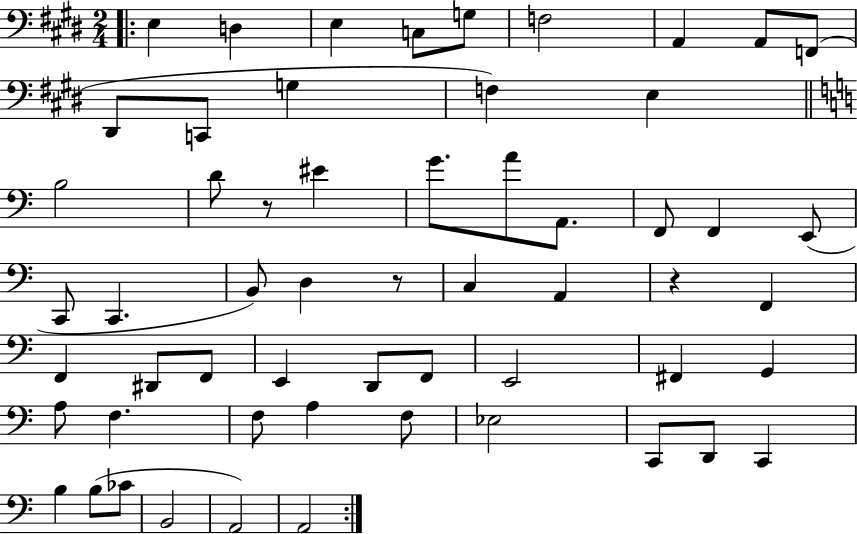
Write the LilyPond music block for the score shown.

{
  \clef bass
  \numericTimeSignature
  \time 2/4
  \key e \major
  \repeat volta 2 { \bar ".|:" e4 d4 | e4 c8 g8 | f2 | a,4 a,8 f,8( | \break dis,8 c,8 g4 | f4) e4 | \bar "||" \break \key a \minor b2 | d'8 r8 eis'4 | g'8. a'8 a,8. | f,8 f,4 e,8( | \break c,8 c,4. | b,8) d4 r8 | c4 a,4 | r4 f,4 | \break f,4 dis,8 f,8 | e,4 d,8 f,8 | e,2 | fis,4 g,4 | \break a8 f4. | f8 a4 f8 | ees2 | c,8 d,8 c,4 | \break b4 b8( ces'8 | b,2 | a,2) | a,2 | \break }
}